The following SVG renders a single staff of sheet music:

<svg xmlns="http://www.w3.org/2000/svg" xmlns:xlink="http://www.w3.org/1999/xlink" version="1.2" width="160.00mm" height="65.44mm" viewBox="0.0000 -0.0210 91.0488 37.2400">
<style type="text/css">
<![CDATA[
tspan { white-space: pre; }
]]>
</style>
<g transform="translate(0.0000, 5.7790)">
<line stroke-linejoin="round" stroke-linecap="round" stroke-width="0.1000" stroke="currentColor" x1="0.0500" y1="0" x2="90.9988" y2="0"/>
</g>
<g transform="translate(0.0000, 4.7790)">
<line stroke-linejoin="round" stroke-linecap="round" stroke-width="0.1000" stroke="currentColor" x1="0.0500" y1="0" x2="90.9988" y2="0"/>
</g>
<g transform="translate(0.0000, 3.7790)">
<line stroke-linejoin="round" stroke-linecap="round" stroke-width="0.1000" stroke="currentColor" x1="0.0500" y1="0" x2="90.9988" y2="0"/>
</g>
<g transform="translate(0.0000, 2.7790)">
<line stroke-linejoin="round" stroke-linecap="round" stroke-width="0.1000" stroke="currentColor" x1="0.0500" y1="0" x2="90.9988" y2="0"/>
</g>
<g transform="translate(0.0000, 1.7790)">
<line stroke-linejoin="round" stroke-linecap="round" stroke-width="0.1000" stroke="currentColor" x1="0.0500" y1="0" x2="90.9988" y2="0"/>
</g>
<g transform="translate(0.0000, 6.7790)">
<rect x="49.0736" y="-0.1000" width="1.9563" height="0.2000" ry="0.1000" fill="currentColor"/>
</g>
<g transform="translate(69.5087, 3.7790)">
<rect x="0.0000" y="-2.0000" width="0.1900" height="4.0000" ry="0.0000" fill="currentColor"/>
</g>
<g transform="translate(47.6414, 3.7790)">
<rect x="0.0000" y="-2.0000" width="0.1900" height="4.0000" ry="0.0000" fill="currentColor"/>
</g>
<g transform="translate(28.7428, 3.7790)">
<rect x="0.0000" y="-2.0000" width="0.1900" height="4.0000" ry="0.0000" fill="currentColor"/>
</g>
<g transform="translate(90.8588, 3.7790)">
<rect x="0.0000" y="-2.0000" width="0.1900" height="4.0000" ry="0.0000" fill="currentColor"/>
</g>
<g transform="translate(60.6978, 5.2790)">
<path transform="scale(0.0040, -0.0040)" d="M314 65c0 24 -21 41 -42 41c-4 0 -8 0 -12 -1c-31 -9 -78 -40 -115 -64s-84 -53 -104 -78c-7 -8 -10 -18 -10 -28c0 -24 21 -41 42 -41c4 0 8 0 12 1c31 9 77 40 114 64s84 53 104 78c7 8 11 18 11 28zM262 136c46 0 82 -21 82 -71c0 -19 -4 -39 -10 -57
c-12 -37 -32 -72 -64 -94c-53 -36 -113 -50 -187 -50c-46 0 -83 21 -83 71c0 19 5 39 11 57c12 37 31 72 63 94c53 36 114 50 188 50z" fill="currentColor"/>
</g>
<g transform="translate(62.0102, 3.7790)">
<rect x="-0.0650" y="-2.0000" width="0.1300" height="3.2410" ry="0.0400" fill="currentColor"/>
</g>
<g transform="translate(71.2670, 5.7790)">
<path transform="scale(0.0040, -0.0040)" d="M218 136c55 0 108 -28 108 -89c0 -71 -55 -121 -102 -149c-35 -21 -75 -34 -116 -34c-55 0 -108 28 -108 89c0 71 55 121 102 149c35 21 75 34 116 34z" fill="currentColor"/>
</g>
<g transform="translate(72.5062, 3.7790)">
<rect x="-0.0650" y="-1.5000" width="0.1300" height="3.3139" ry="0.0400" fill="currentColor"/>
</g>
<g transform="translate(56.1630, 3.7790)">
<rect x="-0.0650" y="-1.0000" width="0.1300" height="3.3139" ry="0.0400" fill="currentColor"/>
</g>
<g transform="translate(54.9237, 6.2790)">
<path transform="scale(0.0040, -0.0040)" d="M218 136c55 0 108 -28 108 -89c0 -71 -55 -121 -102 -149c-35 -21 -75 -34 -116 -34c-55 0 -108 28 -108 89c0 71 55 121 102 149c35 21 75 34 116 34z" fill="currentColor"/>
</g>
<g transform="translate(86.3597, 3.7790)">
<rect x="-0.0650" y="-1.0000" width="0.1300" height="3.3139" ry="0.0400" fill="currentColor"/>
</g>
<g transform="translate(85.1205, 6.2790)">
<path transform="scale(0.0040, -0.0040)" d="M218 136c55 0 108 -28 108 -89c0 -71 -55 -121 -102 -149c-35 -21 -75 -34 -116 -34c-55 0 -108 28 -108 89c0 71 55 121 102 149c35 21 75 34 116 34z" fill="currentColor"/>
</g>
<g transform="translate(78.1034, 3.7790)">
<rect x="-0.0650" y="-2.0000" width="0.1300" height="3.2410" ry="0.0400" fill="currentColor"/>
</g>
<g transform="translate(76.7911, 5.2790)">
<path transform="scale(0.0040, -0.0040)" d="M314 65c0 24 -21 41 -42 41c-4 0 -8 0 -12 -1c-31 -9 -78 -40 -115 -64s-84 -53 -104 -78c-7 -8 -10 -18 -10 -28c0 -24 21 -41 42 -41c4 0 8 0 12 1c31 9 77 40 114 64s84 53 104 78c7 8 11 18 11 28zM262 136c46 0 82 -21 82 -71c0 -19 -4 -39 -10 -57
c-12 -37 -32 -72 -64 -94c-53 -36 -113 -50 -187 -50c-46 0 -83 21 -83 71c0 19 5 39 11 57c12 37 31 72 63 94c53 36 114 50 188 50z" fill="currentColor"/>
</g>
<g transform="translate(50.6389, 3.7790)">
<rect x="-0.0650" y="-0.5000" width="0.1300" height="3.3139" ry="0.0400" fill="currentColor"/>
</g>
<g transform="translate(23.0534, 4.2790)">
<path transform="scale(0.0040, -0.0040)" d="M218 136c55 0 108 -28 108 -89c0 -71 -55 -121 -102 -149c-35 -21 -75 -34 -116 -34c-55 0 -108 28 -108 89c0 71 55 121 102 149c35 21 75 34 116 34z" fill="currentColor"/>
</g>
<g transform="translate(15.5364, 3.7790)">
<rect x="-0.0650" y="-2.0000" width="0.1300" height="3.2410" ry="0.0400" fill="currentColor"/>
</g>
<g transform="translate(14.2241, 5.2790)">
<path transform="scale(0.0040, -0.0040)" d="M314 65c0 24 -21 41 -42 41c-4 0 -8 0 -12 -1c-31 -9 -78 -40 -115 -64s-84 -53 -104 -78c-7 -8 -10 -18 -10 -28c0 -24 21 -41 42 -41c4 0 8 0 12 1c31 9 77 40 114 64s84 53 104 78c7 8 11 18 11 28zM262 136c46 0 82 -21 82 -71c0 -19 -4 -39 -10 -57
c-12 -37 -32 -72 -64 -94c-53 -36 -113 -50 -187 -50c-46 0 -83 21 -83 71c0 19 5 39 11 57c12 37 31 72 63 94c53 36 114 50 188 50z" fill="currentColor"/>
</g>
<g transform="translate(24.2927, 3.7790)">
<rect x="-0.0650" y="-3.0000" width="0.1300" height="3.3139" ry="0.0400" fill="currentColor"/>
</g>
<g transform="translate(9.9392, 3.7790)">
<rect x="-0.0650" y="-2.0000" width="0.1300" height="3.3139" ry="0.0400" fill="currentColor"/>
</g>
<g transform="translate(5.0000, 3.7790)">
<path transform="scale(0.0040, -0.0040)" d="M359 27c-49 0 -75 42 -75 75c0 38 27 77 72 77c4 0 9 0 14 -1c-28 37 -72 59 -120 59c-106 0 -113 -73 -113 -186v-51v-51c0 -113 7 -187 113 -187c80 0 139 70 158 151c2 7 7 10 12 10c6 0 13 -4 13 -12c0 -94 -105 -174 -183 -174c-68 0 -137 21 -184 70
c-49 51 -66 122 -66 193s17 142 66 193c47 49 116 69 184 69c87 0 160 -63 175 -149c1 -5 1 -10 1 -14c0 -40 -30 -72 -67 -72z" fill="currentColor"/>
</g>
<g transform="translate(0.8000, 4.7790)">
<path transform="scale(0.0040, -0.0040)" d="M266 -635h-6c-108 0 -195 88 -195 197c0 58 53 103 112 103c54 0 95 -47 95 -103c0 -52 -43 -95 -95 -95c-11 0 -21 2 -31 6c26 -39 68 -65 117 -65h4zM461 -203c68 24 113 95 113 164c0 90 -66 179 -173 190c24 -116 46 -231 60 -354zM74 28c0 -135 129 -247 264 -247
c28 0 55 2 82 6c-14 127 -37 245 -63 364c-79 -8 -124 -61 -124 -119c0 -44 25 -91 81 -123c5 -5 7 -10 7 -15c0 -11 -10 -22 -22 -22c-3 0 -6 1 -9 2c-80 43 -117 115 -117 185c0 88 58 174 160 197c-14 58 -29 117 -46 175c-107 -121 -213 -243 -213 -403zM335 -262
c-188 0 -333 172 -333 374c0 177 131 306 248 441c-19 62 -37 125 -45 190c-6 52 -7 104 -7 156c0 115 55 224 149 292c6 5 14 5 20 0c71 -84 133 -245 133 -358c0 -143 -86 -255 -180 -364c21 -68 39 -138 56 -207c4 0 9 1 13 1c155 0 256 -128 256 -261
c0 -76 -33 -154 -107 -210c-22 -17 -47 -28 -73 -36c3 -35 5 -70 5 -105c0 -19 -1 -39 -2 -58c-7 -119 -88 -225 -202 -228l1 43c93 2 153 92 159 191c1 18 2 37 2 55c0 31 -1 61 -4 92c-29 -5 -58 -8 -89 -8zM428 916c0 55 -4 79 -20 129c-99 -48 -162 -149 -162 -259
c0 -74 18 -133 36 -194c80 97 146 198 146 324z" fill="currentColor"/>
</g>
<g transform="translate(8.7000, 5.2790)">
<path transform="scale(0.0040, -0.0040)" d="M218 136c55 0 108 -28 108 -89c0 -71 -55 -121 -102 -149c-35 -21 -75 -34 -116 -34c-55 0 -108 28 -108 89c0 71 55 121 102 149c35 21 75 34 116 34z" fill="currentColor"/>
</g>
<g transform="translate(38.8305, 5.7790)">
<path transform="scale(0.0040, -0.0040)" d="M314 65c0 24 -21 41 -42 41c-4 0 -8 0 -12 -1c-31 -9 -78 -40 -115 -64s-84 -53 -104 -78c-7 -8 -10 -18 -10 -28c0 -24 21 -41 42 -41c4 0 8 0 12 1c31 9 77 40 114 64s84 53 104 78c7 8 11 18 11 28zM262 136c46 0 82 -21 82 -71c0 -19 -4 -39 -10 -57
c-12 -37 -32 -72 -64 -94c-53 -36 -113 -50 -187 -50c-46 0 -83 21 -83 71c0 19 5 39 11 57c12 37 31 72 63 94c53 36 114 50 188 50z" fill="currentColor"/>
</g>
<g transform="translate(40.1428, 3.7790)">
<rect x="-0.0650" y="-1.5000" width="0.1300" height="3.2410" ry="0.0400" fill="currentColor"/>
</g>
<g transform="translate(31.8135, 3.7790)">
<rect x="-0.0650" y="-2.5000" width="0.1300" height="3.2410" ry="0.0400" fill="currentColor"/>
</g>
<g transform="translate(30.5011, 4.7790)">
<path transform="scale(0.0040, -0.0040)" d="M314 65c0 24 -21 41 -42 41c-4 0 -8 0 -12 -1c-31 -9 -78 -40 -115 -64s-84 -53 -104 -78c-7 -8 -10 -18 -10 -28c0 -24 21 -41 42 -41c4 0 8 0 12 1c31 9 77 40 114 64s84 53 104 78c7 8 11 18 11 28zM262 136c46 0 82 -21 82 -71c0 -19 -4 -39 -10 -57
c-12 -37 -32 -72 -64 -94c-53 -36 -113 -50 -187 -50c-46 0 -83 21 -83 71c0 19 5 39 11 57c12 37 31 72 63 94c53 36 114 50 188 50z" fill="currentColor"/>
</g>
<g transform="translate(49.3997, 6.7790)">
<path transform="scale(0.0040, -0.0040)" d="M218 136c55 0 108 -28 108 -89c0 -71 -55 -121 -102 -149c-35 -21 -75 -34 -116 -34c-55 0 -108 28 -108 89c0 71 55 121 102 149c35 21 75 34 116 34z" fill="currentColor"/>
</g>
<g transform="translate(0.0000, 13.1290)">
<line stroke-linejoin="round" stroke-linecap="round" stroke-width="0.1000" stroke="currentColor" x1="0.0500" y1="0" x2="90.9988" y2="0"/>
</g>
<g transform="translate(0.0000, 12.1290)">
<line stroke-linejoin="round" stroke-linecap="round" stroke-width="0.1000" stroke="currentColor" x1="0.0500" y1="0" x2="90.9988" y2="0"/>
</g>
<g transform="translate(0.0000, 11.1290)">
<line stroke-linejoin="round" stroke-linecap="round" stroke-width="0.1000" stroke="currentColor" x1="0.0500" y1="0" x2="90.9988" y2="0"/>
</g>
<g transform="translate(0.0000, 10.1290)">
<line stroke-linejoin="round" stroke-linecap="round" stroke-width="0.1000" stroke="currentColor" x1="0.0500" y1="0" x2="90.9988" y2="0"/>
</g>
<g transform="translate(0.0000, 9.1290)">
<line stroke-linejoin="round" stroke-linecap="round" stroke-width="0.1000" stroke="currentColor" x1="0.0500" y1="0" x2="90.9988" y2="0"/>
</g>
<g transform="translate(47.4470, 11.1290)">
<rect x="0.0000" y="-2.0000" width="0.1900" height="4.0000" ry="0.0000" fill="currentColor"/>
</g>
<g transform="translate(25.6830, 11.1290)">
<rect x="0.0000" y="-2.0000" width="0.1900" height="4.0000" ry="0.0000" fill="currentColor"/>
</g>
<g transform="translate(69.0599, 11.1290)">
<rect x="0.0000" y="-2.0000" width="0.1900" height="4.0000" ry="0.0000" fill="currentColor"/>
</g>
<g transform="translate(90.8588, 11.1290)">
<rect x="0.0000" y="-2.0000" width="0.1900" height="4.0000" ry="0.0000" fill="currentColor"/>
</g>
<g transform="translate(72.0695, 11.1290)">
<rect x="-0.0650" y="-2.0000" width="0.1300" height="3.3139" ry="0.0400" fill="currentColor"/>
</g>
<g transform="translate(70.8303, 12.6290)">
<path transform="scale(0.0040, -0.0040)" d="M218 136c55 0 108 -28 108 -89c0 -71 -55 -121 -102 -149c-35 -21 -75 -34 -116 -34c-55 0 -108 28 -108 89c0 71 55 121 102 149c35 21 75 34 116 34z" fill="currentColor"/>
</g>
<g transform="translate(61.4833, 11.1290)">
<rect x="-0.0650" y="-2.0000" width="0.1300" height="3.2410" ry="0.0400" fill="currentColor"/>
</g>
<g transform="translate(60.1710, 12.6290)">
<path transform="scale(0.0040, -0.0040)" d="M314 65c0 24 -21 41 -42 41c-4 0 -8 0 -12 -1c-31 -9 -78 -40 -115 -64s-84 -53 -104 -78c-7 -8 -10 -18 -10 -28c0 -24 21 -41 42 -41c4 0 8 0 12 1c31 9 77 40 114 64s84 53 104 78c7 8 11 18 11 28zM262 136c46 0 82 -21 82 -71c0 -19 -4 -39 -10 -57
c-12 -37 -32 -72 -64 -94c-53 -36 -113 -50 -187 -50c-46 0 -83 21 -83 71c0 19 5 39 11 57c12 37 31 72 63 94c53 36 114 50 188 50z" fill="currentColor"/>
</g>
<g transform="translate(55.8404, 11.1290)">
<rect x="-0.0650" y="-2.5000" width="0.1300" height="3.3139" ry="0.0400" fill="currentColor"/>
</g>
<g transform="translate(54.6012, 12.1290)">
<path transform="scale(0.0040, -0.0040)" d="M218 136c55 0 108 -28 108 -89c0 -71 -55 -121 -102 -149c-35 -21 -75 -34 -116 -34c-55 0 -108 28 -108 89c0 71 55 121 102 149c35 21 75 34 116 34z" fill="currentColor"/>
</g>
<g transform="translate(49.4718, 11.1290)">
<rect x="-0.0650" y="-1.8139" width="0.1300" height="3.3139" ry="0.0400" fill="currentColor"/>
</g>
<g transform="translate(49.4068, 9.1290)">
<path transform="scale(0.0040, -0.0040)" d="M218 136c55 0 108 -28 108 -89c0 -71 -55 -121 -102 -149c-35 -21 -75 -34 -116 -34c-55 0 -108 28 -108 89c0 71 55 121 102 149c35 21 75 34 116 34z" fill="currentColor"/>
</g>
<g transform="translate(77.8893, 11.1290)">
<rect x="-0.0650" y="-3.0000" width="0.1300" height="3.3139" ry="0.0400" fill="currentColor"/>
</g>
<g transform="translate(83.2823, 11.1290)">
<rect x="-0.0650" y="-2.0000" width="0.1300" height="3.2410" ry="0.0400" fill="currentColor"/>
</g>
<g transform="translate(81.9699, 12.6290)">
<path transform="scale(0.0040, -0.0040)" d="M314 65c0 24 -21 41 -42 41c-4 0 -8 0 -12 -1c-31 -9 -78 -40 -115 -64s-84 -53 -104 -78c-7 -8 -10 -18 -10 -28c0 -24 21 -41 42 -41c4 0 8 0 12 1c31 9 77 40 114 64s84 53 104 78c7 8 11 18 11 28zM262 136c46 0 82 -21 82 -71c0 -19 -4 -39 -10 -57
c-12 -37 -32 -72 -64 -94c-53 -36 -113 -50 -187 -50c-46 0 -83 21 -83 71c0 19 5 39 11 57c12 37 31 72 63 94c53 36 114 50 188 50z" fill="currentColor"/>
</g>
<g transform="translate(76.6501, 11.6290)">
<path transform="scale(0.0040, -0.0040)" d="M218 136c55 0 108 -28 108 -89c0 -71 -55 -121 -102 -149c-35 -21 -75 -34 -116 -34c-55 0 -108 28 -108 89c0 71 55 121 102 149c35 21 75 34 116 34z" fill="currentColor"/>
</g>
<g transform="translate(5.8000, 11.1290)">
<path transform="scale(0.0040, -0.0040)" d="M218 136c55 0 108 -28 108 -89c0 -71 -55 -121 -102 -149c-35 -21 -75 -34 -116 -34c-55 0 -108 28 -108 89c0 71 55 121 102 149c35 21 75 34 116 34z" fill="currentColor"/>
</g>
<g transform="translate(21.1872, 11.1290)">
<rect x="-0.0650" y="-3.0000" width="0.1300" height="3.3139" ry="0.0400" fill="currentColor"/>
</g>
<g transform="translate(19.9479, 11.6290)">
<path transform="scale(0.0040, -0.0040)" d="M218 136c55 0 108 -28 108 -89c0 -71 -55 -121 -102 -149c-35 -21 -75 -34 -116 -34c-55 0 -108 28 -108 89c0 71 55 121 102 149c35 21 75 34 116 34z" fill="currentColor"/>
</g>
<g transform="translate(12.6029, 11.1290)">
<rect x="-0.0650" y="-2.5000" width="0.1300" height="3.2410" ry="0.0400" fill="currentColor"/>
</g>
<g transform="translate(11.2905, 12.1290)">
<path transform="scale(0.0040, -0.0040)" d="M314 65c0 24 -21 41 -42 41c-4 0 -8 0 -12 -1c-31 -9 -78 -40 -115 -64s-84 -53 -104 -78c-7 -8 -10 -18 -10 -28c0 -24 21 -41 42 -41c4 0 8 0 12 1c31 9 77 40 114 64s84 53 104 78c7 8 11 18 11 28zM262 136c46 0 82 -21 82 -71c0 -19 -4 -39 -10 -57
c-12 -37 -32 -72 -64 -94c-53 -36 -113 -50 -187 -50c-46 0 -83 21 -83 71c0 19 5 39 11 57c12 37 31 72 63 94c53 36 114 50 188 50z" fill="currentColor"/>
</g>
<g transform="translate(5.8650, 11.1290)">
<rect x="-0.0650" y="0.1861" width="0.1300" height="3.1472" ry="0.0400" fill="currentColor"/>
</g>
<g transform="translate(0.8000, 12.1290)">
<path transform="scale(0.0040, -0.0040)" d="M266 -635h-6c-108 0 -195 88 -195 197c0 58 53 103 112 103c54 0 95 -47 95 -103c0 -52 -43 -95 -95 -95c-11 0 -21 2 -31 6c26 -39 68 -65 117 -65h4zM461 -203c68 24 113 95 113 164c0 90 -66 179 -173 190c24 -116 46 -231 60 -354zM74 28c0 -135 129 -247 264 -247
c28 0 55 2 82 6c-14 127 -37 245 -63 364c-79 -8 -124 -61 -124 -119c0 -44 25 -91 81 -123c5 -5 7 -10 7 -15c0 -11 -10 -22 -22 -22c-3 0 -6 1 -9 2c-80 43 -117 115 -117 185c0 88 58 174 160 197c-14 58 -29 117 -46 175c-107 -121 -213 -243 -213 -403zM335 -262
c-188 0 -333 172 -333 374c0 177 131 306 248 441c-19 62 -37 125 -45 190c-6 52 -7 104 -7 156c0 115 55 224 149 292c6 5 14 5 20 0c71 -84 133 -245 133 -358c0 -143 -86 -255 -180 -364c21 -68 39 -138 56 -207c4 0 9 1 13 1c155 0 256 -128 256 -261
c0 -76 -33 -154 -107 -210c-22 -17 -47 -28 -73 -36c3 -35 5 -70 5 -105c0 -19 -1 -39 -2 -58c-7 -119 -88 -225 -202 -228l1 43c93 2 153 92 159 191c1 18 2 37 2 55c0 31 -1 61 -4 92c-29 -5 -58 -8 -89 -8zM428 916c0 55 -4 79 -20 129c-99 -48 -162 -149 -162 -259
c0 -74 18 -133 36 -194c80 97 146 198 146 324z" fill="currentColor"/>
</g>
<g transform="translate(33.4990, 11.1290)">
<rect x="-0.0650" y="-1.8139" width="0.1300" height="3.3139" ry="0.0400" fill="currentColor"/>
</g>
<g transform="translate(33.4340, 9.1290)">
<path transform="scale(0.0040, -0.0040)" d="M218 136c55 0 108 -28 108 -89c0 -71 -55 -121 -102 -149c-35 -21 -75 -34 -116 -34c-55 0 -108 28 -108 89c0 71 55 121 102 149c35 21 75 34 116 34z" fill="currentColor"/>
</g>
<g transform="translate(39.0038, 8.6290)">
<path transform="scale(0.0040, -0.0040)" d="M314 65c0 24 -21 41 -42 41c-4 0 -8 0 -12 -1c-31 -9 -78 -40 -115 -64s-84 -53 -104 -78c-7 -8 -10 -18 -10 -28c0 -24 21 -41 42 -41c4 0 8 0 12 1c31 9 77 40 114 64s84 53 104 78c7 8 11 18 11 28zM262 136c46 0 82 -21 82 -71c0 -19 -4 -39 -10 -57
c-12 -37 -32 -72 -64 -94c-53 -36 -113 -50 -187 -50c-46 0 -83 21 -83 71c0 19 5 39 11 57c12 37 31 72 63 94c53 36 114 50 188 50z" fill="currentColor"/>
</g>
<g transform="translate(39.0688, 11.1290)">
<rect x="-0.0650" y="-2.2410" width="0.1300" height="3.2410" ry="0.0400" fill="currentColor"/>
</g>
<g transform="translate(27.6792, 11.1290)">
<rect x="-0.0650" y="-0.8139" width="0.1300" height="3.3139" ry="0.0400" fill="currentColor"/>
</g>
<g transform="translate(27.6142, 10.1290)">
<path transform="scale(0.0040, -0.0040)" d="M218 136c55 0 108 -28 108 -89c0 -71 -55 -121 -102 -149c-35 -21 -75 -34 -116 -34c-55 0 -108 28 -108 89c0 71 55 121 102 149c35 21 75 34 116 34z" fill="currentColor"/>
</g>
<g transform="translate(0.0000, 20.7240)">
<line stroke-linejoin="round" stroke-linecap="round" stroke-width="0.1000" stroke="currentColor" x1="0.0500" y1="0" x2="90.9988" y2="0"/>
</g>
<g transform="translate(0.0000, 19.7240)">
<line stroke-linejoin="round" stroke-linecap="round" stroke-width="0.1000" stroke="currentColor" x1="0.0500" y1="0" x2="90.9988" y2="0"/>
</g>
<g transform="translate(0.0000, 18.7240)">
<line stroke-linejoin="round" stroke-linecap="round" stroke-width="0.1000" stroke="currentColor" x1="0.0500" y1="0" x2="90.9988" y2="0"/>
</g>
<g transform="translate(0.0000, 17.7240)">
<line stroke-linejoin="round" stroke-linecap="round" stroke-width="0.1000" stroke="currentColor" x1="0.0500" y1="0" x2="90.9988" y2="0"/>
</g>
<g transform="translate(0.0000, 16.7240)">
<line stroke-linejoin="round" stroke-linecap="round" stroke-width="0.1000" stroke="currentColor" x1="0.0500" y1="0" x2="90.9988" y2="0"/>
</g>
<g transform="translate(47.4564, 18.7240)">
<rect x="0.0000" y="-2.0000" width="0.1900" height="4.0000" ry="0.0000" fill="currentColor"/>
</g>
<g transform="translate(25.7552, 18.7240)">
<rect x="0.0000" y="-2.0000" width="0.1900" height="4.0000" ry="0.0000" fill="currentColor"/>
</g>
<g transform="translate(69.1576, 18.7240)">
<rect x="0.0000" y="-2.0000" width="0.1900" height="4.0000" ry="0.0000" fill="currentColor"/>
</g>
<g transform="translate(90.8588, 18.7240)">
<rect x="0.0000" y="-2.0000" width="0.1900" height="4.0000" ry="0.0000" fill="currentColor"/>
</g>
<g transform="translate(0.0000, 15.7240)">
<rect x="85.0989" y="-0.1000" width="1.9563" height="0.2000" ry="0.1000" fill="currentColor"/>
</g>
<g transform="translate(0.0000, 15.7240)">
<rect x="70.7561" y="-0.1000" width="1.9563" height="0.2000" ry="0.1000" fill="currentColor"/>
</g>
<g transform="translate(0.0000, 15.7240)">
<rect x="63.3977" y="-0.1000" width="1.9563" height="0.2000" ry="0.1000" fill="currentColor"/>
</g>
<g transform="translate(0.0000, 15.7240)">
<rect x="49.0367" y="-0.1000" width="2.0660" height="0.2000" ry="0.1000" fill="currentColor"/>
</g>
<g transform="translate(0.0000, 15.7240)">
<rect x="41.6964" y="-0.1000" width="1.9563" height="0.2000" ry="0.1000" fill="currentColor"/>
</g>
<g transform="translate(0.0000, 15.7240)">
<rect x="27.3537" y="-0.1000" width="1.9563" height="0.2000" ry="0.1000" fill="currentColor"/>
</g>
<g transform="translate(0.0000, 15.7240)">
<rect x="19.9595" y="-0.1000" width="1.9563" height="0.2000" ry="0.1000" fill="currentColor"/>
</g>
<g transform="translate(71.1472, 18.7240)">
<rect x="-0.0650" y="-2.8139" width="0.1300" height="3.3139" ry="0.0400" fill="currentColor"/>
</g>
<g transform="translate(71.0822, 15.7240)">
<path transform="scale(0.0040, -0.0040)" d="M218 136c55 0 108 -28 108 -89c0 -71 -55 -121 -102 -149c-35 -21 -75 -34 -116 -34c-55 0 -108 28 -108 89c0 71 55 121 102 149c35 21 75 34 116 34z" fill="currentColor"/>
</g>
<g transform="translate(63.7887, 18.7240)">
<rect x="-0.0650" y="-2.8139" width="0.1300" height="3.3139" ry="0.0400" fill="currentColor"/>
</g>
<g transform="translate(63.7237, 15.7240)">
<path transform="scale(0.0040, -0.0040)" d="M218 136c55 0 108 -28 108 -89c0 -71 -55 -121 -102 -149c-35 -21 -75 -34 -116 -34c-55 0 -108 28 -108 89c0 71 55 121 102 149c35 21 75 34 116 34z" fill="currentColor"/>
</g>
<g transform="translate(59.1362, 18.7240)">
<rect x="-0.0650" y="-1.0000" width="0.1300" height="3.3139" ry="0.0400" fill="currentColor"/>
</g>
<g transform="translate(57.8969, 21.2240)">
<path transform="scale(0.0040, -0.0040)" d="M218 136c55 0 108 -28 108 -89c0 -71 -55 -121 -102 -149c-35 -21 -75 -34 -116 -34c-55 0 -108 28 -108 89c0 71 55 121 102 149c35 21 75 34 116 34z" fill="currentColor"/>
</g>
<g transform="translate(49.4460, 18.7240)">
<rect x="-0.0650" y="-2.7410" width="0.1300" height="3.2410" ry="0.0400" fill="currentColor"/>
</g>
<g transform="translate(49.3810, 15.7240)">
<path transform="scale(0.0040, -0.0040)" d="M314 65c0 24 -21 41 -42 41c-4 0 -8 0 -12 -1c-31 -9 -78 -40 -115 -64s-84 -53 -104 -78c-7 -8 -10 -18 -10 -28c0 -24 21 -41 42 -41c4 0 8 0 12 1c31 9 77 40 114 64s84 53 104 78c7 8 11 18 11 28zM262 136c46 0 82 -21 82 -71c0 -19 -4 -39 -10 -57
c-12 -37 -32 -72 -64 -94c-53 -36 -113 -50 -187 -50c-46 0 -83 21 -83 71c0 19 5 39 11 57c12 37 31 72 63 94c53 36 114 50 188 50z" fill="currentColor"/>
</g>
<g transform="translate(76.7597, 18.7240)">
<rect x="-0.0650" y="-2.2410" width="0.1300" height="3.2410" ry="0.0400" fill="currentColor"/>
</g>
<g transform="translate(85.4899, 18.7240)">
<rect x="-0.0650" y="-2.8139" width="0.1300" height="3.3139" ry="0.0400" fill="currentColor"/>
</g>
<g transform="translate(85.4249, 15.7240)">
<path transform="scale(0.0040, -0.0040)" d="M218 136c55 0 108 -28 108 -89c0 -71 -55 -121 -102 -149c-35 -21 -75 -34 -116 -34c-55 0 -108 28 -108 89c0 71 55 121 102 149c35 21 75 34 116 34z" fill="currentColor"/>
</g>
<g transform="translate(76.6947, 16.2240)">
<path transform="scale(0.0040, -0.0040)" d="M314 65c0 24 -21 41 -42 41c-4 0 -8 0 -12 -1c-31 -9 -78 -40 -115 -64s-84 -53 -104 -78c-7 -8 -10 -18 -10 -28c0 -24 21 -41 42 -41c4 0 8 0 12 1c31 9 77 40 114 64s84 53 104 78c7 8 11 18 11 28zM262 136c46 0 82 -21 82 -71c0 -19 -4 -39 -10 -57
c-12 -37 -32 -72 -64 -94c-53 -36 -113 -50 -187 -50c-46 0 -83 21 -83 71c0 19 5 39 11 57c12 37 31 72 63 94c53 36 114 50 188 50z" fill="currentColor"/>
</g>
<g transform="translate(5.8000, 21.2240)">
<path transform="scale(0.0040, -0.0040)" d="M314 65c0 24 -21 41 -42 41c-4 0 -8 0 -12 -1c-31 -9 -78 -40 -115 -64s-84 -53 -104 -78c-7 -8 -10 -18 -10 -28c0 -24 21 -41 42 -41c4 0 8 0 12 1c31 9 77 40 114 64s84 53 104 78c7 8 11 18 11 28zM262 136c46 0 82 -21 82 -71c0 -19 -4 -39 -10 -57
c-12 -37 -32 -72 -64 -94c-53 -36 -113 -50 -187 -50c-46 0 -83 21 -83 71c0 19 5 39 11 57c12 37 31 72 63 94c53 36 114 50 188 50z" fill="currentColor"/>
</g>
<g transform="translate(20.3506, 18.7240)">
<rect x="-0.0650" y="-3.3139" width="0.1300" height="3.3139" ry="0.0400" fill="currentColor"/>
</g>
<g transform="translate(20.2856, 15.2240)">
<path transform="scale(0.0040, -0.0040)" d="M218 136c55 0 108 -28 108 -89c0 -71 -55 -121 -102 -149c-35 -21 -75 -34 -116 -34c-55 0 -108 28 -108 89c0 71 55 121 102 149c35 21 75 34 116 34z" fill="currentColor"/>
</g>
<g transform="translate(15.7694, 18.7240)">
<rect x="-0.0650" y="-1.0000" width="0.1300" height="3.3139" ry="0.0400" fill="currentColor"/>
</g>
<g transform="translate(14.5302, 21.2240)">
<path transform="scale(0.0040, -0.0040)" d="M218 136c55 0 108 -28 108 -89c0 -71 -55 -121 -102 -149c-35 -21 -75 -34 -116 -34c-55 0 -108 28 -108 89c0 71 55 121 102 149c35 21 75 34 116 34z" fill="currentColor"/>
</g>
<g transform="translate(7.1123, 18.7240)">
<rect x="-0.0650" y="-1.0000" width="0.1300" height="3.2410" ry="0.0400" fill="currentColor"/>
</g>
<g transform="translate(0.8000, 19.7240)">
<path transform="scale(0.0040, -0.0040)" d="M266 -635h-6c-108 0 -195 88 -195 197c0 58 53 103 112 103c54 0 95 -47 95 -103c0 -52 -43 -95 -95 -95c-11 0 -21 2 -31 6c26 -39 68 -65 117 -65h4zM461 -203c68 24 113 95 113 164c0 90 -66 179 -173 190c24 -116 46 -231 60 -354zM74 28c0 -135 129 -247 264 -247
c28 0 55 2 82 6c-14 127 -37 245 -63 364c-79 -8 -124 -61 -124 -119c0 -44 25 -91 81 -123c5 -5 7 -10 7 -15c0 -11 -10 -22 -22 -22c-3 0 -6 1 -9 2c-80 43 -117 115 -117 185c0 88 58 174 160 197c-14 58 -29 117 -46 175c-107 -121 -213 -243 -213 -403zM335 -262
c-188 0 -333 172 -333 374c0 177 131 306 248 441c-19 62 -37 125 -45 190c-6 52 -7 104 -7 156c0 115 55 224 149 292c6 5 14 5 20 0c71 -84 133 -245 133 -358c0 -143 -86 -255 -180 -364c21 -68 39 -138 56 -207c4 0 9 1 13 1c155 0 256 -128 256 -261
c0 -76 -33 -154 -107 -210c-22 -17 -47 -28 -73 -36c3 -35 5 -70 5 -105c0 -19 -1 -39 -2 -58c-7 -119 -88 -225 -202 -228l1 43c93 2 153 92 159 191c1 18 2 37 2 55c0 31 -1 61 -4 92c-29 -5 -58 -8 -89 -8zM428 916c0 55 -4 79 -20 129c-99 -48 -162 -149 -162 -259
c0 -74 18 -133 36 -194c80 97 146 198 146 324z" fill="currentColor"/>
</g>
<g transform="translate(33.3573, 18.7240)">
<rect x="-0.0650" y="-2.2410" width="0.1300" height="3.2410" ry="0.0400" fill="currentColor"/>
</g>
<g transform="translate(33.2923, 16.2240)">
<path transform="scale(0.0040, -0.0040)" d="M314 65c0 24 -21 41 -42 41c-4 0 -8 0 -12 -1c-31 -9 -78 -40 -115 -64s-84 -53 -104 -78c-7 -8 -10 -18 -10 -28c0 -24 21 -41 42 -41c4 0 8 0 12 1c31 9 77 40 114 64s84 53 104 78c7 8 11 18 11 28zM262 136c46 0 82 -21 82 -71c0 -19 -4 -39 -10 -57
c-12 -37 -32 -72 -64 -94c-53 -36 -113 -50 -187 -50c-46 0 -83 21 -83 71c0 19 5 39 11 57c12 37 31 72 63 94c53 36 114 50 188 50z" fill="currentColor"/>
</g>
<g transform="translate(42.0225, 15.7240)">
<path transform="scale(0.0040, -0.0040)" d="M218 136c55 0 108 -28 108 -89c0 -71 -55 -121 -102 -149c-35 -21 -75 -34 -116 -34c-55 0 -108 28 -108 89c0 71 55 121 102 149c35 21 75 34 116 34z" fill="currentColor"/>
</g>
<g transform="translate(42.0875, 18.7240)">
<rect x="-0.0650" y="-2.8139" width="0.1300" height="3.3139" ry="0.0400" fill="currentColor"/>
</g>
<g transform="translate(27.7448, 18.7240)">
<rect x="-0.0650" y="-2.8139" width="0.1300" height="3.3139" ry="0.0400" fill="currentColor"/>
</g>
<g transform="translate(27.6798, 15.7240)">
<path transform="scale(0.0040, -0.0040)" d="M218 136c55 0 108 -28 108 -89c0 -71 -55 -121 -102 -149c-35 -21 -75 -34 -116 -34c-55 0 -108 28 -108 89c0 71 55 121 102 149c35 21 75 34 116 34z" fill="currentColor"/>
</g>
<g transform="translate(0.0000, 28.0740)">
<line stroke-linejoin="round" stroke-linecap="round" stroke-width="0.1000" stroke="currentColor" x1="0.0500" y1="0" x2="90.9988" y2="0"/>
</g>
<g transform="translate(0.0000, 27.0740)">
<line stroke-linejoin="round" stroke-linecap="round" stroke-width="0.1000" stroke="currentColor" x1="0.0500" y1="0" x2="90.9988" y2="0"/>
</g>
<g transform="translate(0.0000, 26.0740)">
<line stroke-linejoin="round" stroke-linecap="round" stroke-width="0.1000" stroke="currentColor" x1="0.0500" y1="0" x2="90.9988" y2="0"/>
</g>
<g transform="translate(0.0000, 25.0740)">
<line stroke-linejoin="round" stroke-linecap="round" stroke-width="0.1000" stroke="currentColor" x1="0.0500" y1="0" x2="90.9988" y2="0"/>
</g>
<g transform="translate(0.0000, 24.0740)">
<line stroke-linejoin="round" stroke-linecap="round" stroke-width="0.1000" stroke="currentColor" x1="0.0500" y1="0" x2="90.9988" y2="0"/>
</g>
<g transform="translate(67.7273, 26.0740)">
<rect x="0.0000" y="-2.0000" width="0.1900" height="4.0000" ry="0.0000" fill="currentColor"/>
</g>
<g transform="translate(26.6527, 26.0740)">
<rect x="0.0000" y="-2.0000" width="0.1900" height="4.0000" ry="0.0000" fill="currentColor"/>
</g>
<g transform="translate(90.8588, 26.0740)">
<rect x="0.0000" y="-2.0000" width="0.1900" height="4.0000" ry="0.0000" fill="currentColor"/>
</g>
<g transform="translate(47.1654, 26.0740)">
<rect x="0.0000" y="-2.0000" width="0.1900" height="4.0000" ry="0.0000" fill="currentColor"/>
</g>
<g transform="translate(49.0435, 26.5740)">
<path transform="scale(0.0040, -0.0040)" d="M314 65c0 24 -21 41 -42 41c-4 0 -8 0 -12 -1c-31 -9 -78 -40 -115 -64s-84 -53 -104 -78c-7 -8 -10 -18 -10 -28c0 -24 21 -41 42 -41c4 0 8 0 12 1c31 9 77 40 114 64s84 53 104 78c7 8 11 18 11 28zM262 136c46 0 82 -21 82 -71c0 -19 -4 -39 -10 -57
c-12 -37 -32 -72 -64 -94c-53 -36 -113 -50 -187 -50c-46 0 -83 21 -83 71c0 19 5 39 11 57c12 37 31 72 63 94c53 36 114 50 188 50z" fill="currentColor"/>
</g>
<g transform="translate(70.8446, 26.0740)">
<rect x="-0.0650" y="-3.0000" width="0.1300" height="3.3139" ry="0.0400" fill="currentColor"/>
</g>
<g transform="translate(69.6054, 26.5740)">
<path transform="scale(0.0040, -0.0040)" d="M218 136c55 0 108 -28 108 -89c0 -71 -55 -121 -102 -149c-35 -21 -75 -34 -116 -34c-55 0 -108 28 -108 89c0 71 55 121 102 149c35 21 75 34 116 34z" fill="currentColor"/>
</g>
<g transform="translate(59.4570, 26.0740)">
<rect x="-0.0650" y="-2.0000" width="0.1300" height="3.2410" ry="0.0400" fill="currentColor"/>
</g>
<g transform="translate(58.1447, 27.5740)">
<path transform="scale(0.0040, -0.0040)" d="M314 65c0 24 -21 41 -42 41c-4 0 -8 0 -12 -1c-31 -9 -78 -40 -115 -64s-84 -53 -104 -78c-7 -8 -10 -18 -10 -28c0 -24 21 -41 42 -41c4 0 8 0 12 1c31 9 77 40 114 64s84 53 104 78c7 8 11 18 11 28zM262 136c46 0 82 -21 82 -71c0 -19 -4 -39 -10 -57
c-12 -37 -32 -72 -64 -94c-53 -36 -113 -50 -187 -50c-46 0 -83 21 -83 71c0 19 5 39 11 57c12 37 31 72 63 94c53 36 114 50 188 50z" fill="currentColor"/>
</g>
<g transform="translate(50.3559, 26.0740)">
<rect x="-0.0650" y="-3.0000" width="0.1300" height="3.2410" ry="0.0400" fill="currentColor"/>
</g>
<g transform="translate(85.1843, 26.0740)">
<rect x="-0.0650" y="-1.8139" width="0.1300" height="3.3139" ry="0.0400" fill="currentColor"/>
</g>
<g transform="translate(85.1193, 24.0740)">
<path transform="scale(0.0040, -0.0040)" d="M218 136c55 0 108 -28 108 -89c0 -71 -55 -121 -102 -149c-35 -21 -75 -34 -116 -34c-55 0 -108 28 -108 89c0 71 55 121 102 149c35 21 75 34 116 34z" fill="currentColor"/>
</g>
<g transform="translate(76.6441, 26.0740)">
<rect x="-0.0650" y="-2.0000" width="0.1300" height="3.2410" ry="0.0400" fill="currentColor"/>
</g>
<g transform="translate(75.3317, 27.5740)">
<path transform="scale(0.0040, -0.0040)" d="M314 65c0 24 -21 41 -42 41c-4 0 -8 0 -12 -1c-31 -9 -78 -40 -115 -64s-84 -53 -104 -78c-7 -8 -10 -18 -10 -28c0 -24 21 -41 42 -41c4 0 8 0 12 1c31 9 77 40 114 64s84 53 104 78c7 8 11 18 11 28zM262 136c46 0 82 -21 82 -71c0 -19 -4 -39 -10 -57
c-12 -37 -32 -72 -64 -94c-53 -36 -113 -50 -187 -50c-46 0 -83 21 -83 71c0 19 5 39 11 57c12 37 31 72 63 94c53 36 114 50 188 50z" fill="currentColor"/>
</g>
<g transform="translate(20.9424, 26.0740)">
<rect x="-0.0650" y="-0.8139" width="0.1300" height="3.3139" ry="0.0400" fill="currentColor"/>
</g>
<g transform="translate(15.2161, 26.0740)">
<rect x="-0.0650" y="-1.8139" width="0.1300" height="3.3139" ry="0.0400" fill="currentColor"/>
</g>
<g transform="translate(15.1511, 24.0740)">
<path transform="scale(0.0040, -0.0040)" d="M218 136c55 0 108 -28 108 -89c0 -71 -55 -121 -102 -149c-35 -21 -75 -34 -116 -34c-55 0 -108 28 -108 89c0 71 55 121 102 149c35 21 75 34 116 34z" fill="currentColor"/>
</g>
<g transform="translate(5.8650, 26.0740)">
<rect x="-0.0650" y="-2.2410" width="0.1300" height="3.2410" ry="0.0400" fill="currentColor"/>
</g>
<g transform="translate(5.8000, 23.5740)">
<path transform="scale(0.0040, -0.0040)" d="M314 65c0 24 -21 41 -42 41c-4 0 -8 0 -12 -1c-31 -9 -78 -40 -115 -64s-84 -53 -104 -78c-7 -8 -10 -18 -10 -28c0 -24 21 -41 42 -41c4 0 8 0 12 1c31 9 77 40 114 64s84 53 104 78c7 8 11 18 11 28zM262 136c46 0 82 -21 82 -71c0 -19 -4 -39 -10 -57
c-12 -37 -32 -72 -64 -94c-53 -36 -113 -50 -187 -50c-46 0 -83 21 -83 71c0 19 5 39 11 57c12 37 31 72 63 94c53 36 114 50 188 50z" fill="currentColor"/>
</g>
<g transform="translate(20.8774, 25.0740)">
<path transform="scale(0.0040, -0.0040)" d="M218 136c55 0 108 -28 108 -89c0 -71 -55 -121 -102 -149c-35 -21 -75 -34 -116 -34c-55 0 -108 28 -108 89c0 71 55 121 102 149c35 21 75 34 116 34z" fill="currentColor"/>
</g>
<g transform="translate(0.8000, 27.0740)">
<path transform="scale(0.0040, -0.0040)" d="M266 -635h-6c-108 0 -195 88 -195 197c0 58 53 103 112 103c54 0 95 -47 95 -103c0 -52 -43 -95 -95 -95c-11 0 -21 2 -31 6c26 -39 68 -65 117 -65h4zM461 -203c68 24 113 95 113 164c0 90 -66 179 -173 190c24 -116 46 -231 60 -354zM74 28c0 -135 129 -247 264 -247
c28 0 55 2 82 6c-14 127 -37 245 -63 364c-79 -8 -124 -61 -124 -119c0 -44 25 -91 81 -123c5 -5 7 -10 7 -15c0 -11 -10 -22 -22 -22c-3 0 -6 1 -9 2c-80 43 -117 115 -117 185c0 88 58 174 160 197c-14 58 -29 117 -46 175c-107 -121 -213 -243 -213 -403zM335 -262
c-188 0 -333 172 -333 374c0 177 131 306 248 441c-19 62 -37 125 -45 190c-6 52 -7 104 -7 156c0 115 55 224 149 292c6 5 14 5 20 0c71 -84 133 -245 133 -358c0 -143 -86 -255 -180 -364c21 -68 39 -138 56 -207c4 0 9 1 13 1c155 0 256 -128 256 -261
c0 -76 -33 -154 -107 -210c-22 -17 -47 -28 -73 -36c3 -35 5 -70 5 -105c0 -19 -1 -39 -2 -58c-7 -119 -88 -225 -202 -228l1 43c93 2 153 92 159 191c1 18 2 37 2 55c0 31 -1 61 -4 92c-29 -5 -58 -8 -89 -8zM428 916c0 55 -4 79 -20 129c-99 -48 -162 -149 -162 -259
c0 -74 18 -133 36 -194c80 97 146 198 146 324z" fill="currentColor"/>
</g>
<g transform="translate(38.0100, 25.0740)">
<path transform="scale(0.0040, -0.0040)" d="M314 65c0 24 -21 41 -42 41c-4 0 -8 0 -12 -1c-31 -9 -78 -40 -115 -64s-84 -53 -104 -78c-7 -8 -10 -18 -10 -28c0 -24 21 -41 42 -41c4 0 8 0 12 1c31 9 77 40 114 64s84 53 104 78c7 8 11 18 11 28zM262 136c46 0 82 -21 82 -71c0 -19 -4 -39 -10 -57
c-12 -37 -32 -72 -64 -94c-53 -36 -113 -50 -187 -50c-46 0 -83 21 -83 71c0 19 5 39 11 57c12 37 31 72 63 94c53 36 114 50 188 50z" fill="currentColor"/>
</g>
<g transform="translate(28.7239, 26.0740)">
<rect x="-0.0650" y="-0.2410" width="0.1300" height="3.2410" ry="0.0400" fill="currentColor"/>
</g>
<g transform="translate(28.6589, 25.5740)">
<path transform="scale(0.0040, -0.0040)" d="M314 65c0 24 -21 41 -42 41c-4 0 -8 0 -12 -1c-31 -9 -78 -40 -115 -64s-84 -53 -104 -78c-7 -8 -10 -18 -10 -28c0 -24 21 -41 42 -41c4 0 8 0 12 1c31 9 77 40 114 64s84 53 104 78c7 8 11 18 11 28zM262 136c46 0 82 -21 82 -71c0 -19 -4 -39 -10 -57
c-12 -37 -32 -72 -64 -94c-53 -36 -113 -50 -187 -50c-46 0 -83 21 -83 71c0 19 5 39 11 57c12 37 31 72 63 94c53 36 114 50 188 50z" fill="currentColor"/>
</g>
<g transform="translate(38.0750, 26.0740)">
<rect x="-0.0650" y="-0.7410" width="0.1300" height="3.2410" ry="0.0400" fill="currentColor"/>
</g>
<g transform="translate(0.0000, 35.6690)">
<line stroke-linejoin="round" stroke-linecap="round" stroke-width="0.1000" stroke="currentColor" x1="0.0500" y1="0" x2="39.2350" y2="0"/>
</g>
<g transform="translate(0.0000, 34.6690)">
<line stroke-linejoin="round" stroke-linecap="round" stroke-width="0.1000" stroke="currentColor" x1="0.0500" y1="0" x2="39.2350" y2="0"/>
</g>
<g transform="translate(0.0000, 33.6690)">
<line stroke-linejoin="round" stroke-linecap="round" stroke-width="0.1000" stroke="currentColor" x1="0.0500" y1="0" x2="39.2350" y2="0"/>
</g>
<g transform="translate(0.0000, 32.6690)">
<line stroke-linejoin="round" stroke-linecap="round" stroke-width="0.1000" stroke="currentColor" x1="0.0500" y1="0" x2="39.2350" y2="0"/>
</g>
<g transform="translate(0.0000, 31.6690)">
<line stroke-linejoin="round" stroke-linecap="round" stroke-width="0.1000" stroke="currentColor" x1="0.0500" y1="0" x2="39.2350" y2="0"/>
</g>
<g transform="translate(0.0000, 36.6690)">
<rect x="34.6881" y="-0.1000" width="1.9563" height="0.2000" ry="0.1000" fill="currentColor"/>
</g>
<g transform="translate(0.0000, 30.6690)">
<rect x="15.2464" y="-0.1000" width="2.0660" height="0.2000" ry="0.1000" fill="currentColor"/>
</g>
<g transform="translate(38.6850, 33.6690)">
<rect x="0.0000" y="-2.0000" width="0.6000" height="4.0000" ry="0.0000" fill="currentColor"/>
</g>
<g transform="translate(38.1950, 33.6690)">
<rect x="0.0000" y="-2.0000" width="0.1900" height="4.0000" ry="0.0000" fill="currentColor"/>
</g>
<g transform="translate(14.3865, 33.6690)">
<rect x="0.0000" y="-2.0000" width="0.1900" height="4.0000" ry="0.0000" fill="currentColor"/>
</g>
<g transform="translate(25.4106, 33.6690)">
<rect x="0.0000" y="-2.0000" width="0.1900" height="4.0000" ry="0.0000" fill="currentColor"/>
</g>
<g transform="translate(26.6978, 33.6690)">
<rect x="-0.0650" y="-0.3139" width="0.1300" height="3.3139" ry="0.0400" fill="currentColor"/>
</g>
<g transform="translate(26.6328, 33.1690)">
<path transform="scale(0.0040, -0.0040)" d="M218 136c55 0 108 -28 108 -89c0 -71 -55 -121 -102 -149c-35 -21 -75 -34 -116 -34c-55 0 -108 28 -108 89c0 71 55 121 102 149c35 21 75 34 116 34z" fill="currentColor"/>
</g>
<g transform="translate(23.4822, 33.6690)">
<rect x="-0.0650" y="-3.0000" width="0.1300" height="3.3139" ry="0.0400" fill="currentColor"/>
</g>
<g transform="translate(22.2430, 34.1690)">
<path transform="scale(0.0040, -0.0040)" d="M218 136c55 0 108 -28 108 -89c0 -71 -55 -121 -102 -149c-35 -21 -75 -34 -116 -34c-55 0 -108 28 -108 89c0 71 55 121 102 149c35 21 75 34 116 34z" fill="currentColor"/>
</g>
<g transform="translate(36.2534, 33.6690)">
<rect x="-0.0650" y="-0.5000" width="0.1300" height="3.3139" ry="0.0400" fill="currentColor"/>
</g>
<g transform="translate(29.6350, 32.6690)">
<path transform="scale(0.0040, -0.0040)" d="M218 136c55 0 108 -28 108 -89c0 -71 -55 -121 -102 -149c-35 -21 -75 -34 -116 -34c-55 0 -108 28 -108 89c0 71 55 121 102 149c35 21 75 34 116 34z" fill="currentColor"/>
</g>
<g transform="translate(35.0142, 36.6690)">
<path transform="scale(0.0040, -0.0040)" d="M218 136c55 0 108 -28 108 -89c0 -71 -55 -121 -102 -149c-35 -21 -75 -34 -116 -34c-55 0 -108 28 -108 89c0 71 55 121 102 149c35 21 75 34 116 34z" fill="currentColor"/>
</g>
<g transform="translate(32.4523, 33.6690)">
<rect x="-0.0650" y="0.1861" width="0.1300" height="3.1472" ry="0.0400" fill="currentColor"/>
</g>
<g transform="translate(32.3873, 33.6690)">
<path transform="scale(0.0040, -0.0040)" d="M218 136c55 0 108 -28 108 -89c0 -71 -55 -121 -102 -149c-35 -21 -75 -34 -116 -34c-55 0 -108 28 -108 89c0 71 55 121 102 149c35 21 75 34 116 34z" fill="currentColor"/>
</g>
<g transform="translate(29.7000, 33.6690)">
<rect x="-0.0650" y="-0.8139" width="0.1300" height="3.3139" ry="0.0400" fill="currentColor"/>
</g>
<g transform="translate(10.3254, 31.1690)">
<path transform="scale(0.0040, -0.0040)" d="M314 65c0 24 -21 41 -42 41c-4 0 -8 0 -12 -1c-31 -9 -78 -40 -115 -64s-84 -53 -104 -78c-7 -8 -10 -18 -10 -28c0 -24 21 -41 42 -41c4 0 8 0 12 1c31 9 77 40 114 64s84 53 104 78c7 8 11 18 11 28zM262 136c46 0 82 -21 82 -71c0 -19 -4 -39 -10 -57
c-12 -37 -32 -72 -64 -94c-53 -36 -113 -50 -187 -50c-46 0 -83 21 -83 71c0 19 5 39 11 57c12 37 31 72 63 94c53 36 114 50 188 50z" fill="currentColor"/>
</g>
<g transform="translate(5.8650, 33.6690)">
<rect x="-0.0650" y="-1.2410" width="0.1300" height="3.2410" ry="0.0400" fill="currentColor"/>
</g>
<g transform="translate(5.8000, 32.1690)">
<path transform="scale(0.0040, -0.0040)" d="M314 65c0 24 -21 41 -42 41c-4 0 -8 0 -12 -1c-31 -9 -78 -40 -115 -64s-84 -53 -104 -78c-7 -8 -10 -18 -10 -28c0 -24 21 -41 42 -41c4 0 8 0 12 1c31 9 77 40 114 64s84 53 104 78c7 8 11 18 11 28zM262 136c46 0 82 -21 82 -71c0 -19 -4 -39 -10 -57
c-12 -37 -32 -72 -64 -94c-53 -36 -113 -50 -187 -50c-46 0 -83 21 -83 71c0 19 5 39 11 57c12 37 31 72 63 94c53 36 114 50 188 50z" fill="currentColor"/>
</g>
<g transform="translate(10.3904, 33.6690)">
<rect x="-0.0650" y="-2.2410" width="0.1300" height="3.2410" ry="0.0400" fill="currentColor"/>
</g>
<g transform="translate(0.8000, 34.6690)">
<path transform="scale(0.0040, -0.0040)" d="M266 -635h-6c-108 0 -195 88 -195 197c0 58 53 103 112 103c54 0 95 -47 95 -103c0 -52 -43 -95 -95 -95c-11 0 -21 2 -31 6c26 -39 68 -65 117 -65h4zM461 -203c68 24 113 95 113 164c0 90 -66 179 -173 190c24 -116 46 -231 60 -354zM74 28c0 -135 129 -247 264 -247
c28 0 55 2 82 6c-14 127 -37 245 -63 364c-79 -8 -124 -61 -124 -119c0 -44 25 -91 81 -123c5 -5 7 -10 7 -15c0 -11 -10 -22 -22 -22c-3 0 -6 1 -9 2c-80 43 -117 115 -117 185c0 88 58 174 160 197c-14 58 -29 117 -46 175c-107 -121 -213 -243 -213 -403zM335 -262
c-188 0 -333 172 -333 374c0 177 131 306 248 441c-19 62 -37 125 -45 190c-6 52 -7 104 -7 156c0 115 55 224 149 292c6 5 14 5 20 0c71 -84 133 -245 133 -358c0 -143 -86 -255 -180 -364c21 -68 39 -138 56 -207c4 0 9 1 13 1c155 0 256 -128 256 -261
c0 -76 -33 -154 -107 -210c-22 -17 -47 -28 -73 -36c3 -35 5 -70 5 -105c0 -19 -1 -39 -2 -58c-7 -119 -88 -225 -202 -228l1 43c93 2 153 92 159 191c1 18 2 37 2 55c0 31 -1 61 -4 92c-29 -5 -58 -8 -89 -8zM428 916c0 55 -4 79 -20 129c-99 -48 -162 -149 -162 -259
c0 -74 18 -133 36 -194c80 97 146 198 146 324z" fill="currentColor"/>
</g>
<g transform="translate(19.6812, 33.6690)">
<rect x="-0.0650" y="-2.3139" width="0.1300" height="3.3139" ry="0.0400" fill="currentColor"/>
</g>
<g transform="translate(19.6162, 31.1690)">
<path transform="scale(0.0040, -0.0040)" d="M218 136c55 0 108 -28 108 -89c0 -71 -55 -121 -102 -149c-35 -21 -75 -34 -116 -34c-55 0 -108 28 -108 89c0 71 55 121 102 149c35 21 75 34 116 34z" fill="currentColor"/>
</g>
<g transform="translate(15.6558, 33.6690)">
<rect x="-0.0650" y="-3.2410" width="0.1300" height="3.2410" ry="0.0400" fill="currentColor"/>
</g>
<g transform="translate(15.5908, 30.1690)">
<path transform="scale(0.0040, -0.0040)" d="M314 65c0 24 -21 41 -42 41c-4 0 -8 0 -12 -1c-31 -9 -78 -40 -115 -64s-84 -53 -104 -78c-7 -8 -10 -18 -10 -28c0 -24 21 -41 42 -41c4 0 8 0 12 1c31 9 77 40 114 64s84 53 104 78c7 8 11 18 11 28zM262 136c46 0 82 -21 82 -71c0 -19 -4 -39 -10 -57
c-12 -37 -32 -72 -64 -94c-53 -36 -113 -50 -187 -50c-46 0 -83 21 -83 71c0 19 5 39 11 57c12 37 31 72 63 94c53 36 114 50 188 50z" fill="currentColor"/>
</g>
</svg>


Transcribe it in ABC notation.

X:1
T:
M:C
L:1/8
K:C
F2 F4 A2 | G4 E4 | C2 D2 F4 | E2 F4 D2 |
B2 G4 A2 | d2 f2 g4 | f2 G2 F4 | F2 A2 F4 |
D4 D2 b2 | a2 g4 a2 | a4 D2 a2 | a2 g4 a2 |
g4 f2 d2 | c4 d4 | A4 F4 | A2 F4 f2 |
e4 g4 | b4 g2 A2 | c2 d2 B2 C2 |]